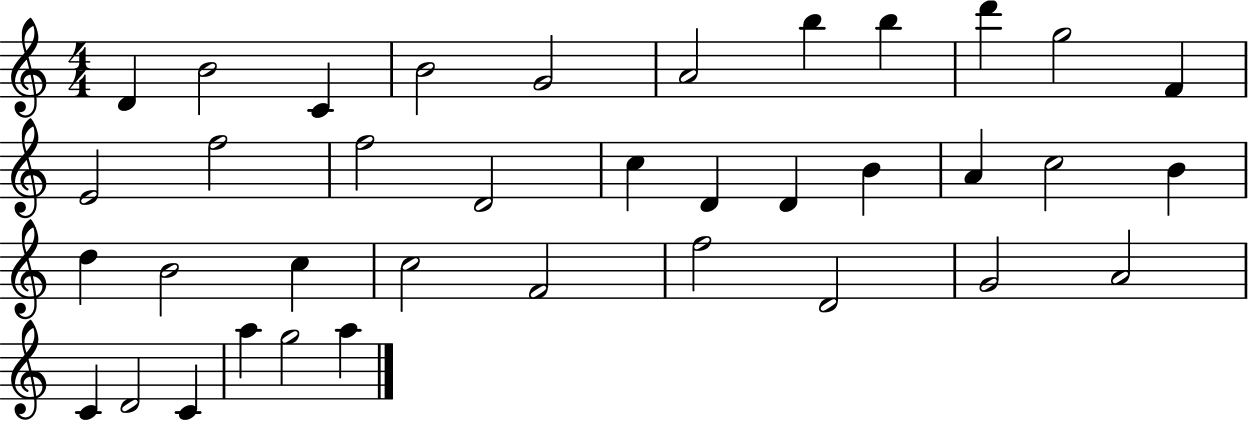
D4/q B4/h C4/q B4/h G4/h A4/h B5/q B5/q D6/q G5/h F4/q E4/h F5/h F5/h D4/h C5/q D4/q D4/q B4/q A4/q C5/h B4/q D5/q B4/h C5/q C5/h F4/h F5/h D4/h G4/h A4/h C4/q D4/h C4/q A5/q G5/h A5/q